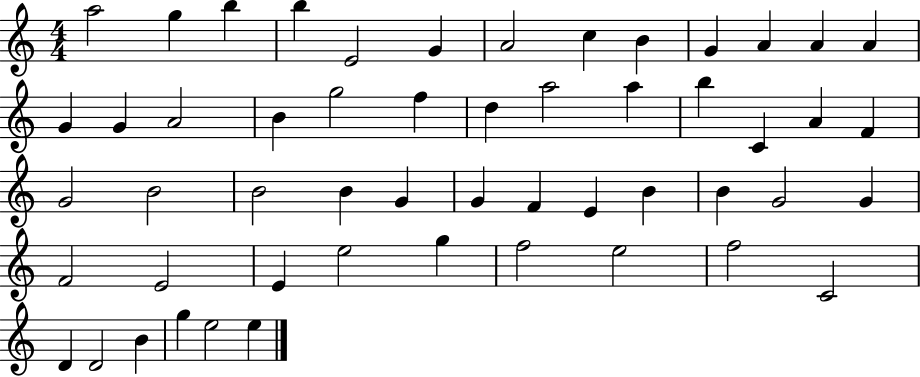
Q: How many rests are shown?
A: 0